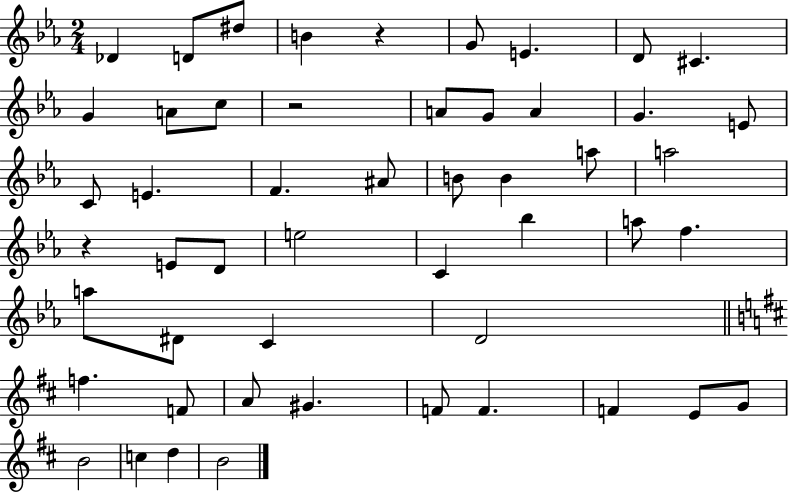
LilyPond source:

{
  \clef treble
  \numericTimeSignature
  \time 2/4
  \key ees \major
  des'4 d'8 dis''8 | b'4 r4 | g'8 e'4. | d'8 cis'4. | \break g'4 a'8 c''8 | r2 | a'8 g'8 a'4 | g'4. e'8 | \break c'8 e'4. | f'4. ais'8 | b'8 b'4 a''8 | a''2 | \break r4 e'8 d'8 | e''2 | c'4 bes''4 | a''8 f''4. | \break a''8 dis'8 c'4 | d'2 | \bar "||" \break \key b \minor f''4. f'8 | a'8 gis'4. | f'8 f'4. | f'4 e'8 g'8 | \break b'2 | c''4 d''4 | b'2 | \bar "|."
}